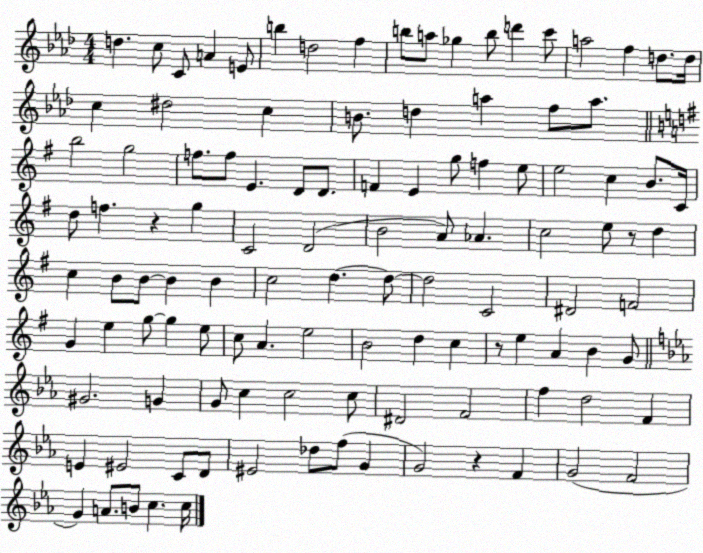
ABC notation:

X:1
T:
M:4/4
L:1/8
K:Ab
=d3 c C =A2 =E | =b2 =d4 f2 | =b =a _g2 =b =d'2 c' | =a4 f2 =d3/2 =d/2 |
c2 ^d4 c2 | =B3/2 =d2 =a2 f =a3/2 ||
K:Em
b4 g4 | =f3/2 =f E3 D D3/2 | =F2 E2 g =f2 e | e4 c2 B3/2 C/2 |
d =f3 z2 g2 | C4 (D4 | B4 A) _A3 | c4 e z d2 |
c2 B B- B2 B2 | c4 d3- d- | d4 C4 | ^D4 =F4 |
G2 e2 g- g2 e | c A3 e4 | B4 d2 c2 | z e2 A2 B2 G ||
K:Eb
^G6 =G2 | G c2 c4 c | ^D4 F4 | f2 d4 F2 |
=E2 ^E4 C D | ^E4 _d (f G2 | G4) z2 F2 | (G4 F4 |
G2) =A3/2 =B c3 c/2 |]